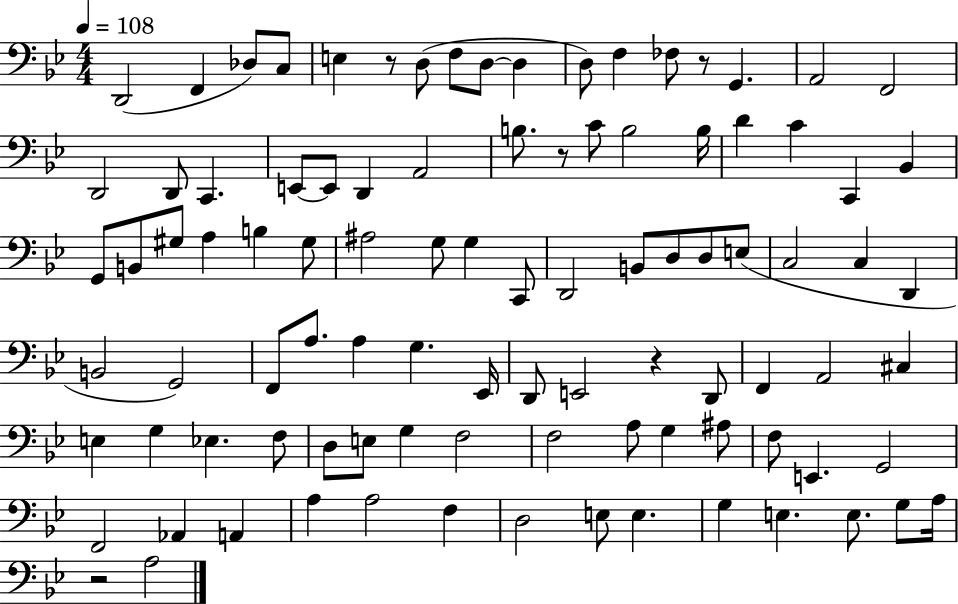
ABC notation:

X:1
T:
M:4/4
L:1/8
Q:1/4=108
K:Bb clef=bass
(D,,4 F,,2 _D,) C, | =E,2 z (D, F, D,- D,2 | D,) F,2 _F, z G,,3 | A,,4 F,,4 |
D,,4 D,, C,,3 | =E,,- =E,, D,,2 A,,4 | =B,3/2 z C =B,4 =B,/2 | D2 C2 C,,2 B,,2 |
G,, =B,, ^G, A,2 =B,2 ^G, | ^A,4 G, G,2 C,, | D,,4 =B,, D, D, (=E, | C,4 C,2 D,,2 |
=B,,4 G,,4) | F,, A,3/2 A,2 G,3 E,,/2 | D,, =E,,4 z2 D,, | F,,2 A,,4 ^C,2 |
=E,2 G,2 _E,3 F, | D, =E, G,2 F,4 | F,4 A, G,2 ^A, | F, =E,,3 G,,4 |
F,,4 _A,,2 =A,,2 | A,2 A,4 F,2 | D,4 =E, =E,3 | G,2 =E,3 =E,3/2 G, A,/2 |
z4 A,4 |]